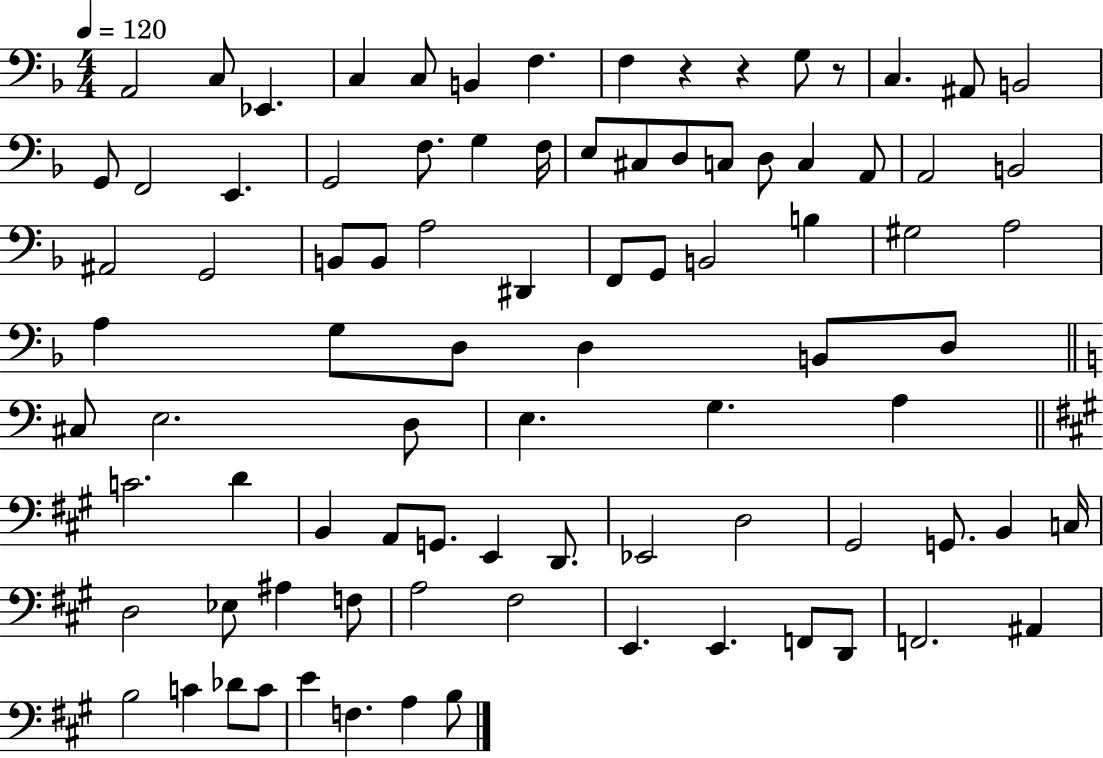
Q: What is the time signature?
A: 4/4